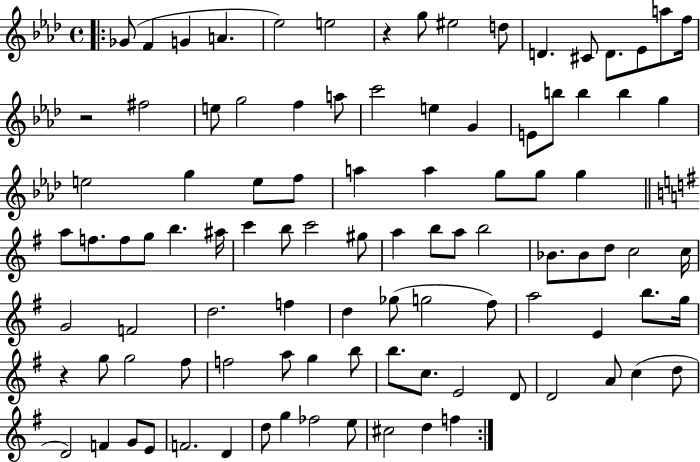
X:1
T:
M:C
L:1/8
K:Ab
|: (_G F2 =G2 =A3 | e4) =e4 | z2 g ^e4 =d | =D3 ^C =D3/2 E =a f/2 |
z4 ^f4 | =e g4 f2 =a | c'4 =e2 G2 | =E =b =b2 =b2 g2 |
=e4 g2 =e f | =a2 =a2 g g g2 ||
K:G
a =f3/2 =f g b3 ^a/2 | c'2 b c'4 ^g | a2 b a b4 | _B3/2 _B d c4 c/2 |
G4 =F4 | d6 =f2 | d2 (_g =g4 f) | a4 E2 b3/2 g/2 |
z2 g g4 f | =f4 a g2 b | b3/2 c3/2 E4 D | D4 A (c2 d |
D4) =F2 G E | =F6 D2 | d g2 _f4 e | ^c4 d2 =f2 :|